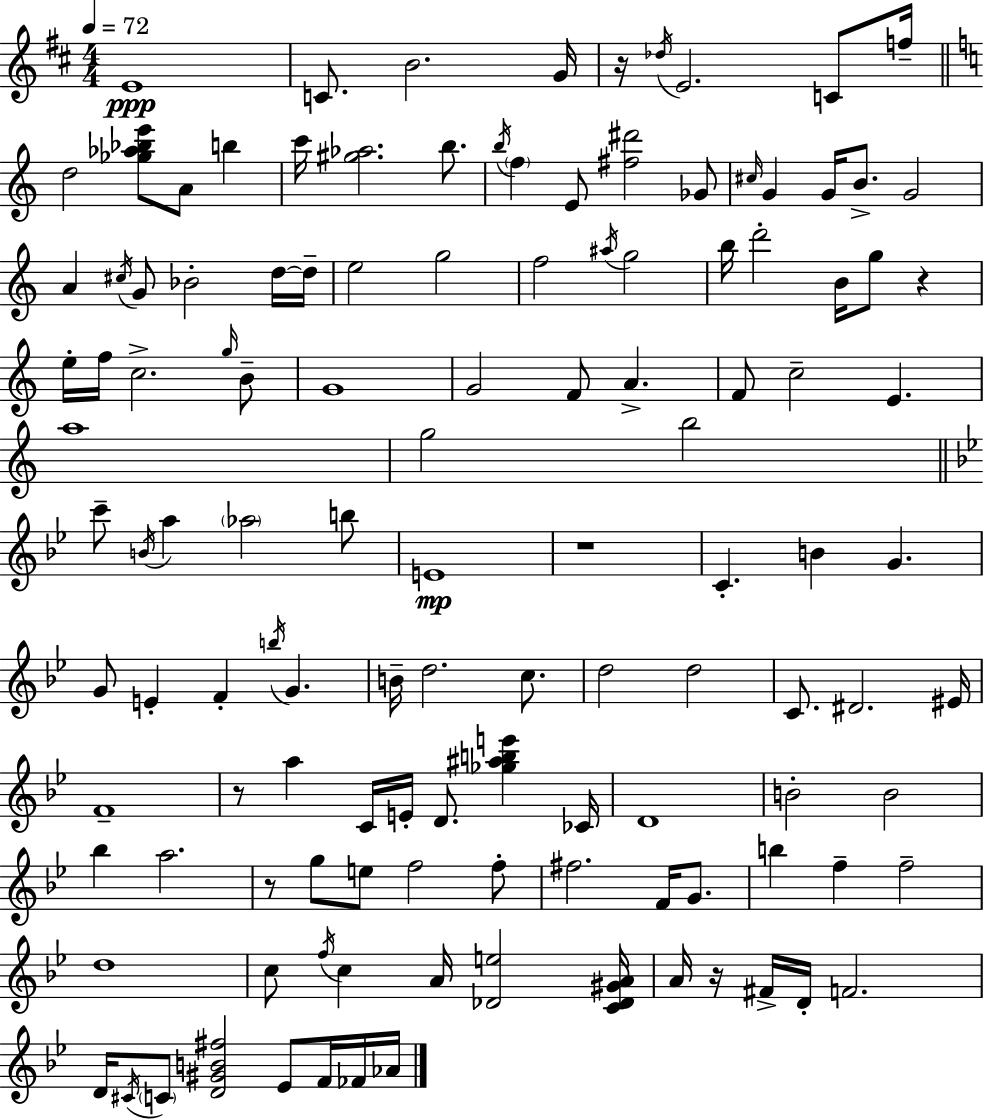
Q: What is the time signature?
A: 4/4